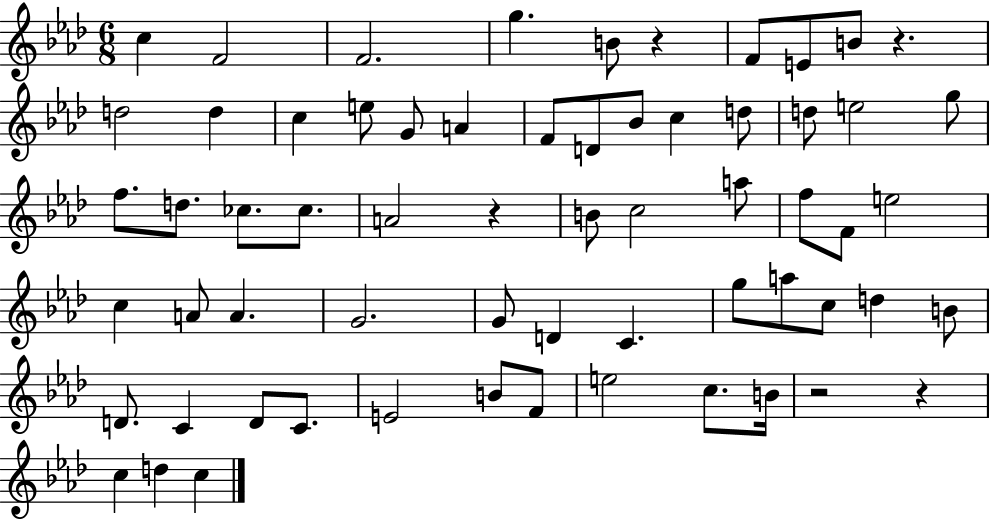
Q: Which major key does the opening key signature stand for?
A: Ab major